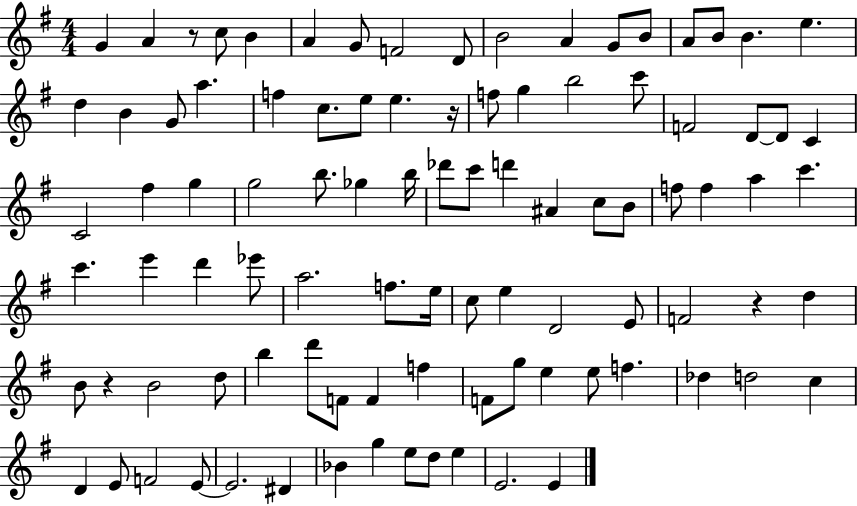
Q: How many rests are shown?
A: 4